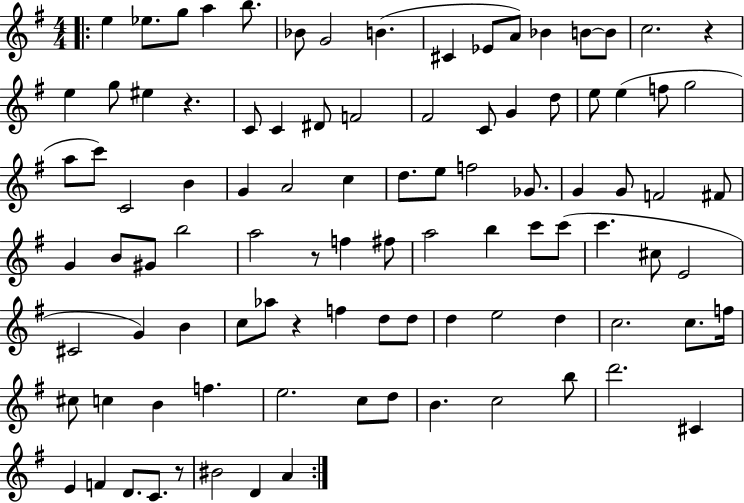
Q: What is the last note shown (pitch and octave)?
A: A4